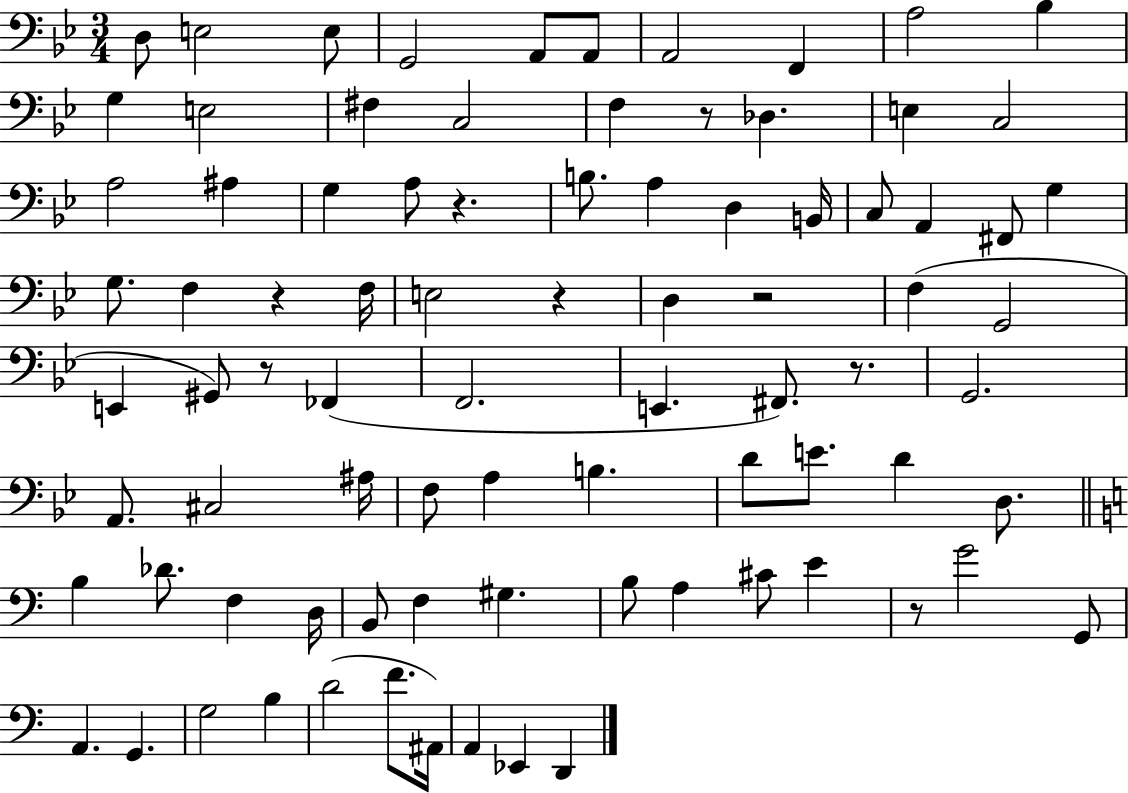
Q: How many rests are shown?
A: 8